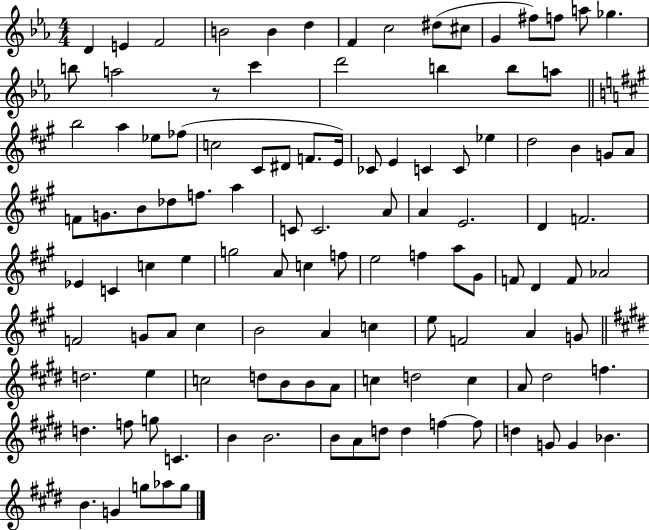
D4/q E4/q F4/h B4/h B4/q D5/q F4/q C5/h D#5/e C#5/e G4/q F#5/e F5/e A5/e Gb5/q. B5/e A5/h R/e C6/q D6/h B5/q B5/e A5/e B5/h A5/q Eb5/e Fb5/e C5/h C#4/e D#4/e F4/e. E4/s Cb4/e E4/q C4/q C4/e Eb5/q D5/h B4/q G4/e A4/e F4/e G4/e. B4/e Db5/e F5/e. A5/q C4/e C4/h. A4/e A4/q E4/h. D4/q F4/h. Eb4/q C4/q C5/q E5/q G5/h A4/e C5/q F5/e E5/h F5/q A5/e G#4/e F4/e D4/q F4/e Ab4/h F4/h G4/e A4/e C#5/q B4/h A4/q C5/q E5/e F4/h A4/q G4/e D5/h. E5/q C5/h D5/e B4/e B4/e A4/e C5/q D5/h C5/q A4/e D#5/h F5/q. D5/q. F5/e G5/e C4/q. B4/q B4/h. B4/e A4/e D5/e D5/q F5/q F5/e D5/q G4/e G4/q Bb4/q. B4/q. G4/q G5/e Ab5/e G5/e